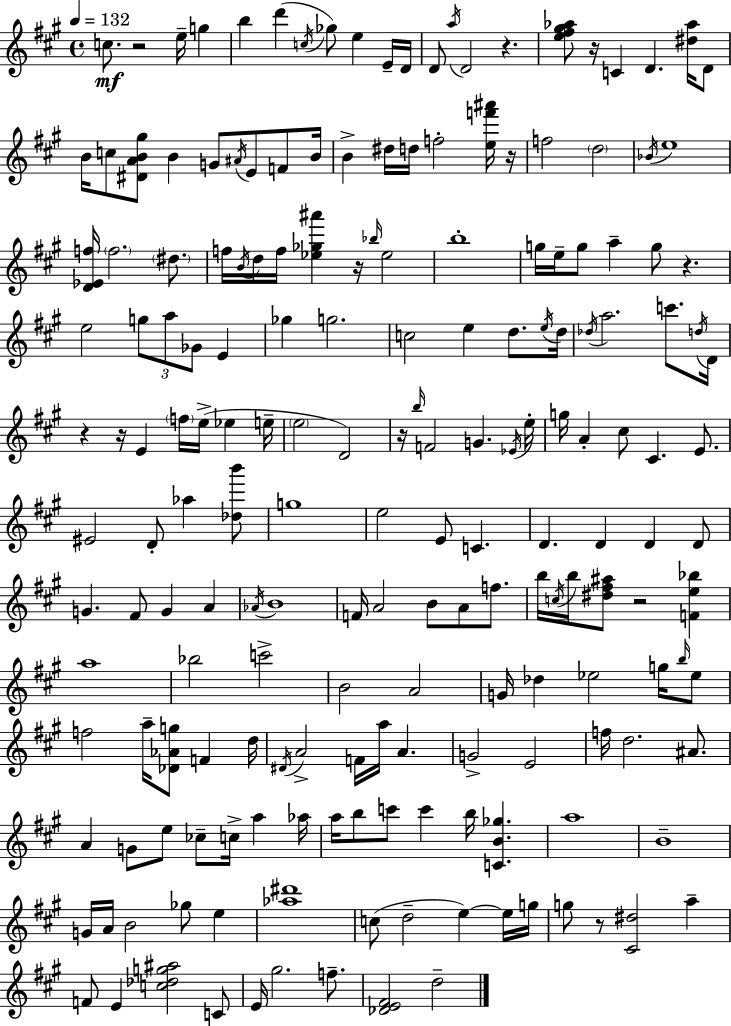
C5/e. R/h E5/s G5/q B5/q D6/q {C5/s} Gb5/e E5/q E4/s D4/s D4/e {A5/s} D4/h R/q. [E5,F#5,G#5,Ab5]/e R/s C4/q D4/q. [D#5,Ab5]/s D4/e B4/s C5/e [D#4,A4,B4,G#5]/e B4/q G4/e {A#4/s} E4/e F4/e B4/s B4/q D#5/s D5/s F5/h [E5,F6,A#6]/s R/s F5/h D5/h {Bb4/s} E5/w [D4,Eb4,F5]/s F5/h. D#5/e. F5/s {B4/s} D5/s F5/s [Eb5,Gb5,A#6]/q R/s {Bb5/s} Eb5/h B5/w G5/s E5/s G5/e A5/q G5/e R/q. E5/h 3(G5/e A5/e Gb4/e) E4/q Gb5/q G5/h. C5/h E5/q D5/e. {E5/s} D5/s {Db5/s} A5/h. C6/e. {D5/s} D4/s R/q R/s E4/q F5/s E5/s Eb5/q E5/s E5/h D4/h R/s {B5/s} F4/h G4/q. {Eb4/s} E5/s G5/s A4/q C#5/e C#4/q. E4/e. E#4/h D4/e Ab5/q [Db5,B6]/e G5/w E5/h E4/e C4/q. D4/q. D4/q D4/q D4/e G4/q. F#4/e G4/q A4/q {Ab4/s} B4/w F4/s A4/h B4/e A4/e F5/e. B5/s {C5/s} B5/s [D#5,F#5,A#5]/e R/h [F4,E5,Bb5]/q A5/w Bb5/h C6/h B4/h A4/h G4/s Db5/q Eb5/h G5/s {B5/s} Eb5/e F5/h A5/s [Db4,Ab4,G5]/e F4/q D5/s {D#4/s} A4/h F4/s A5/s A4/q. G4/h E4/h F5/s D5/h. A#4/e. A4/q G4/e E5/e Cb5/e C5/s A5/q Ab5/s A5/s B5/e C6/e C6/q B5/s [C4,B4,Gb5]/q. A5/w B4/w G4/s A4/s B4/h Gb5/e E5/q [Ab5,D#6]/w C5/e D5/h E5/q E5/s G5/s G5/e R/e [C#4,D#5]/h A5/q F4/e E4/q [C5,Db5,G5,A#5]/h C4/e E4/s G#5/h. F5/e. [Db4,E4,F#4]/h D5/h